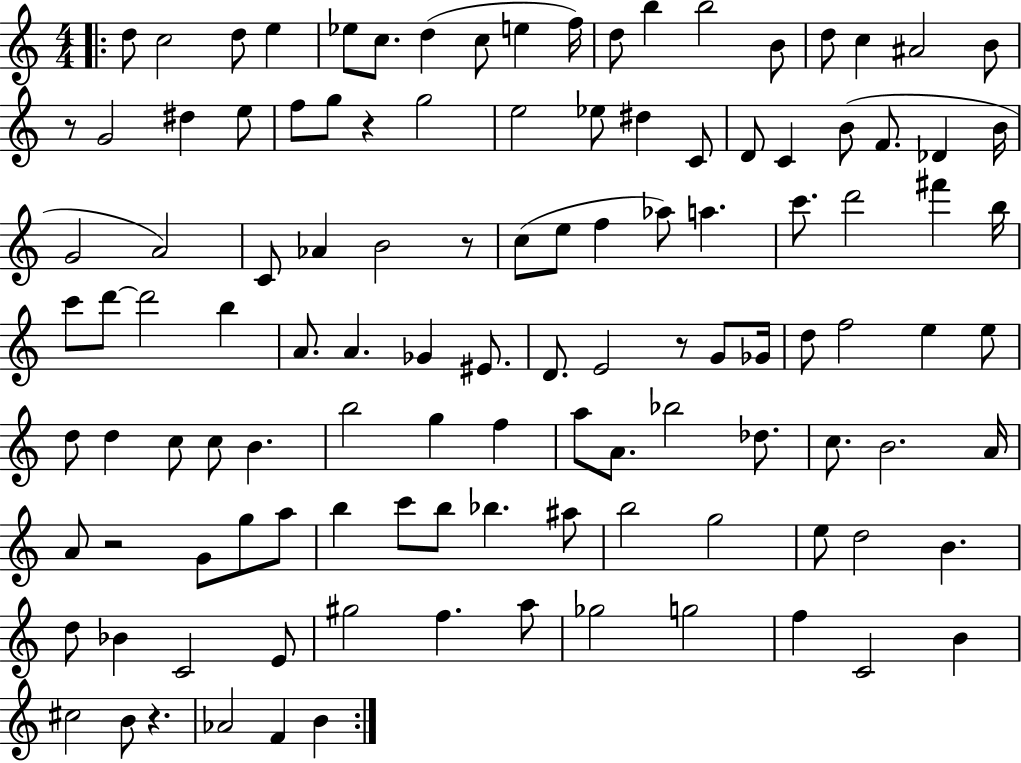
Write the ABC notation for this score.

X:1
T:
M:4/4
L:1/8
K:C
|: d c4 d e2 | _e c3/2 (d2 c =e2 f/2) | d b2 b4 B | d c2 ^A4 B |
z G4 ^d2 e | f g z2 g4 | e4 _e ^d2 C | D C2 (B F3/2 _D2 B/2 |
G4 A4) | C _A2 B4 z | (c e f2 _a) =a3 | c'3/2 d'4 ^f'2 b/2 |
c' d'- d'4 b2 | A3/2 A3 _G2 ^E3/2 | D3/2 E4 z G _G/2 | d f4 e2 e |
d d2 c c B3 | b4 g2 f2 | a A3/2 _b4 _d3/2 | c3/2 B6 A/2 |
A z4 G g a | b2 c' b _b3 ^a | b4 g4 | e d4 B3 |
d _B2 C4 E | ^g4 f3 a | _g4 =g4 | f2 C4 B2 |
^c4 B z3 | _A4 F2 B2 :|